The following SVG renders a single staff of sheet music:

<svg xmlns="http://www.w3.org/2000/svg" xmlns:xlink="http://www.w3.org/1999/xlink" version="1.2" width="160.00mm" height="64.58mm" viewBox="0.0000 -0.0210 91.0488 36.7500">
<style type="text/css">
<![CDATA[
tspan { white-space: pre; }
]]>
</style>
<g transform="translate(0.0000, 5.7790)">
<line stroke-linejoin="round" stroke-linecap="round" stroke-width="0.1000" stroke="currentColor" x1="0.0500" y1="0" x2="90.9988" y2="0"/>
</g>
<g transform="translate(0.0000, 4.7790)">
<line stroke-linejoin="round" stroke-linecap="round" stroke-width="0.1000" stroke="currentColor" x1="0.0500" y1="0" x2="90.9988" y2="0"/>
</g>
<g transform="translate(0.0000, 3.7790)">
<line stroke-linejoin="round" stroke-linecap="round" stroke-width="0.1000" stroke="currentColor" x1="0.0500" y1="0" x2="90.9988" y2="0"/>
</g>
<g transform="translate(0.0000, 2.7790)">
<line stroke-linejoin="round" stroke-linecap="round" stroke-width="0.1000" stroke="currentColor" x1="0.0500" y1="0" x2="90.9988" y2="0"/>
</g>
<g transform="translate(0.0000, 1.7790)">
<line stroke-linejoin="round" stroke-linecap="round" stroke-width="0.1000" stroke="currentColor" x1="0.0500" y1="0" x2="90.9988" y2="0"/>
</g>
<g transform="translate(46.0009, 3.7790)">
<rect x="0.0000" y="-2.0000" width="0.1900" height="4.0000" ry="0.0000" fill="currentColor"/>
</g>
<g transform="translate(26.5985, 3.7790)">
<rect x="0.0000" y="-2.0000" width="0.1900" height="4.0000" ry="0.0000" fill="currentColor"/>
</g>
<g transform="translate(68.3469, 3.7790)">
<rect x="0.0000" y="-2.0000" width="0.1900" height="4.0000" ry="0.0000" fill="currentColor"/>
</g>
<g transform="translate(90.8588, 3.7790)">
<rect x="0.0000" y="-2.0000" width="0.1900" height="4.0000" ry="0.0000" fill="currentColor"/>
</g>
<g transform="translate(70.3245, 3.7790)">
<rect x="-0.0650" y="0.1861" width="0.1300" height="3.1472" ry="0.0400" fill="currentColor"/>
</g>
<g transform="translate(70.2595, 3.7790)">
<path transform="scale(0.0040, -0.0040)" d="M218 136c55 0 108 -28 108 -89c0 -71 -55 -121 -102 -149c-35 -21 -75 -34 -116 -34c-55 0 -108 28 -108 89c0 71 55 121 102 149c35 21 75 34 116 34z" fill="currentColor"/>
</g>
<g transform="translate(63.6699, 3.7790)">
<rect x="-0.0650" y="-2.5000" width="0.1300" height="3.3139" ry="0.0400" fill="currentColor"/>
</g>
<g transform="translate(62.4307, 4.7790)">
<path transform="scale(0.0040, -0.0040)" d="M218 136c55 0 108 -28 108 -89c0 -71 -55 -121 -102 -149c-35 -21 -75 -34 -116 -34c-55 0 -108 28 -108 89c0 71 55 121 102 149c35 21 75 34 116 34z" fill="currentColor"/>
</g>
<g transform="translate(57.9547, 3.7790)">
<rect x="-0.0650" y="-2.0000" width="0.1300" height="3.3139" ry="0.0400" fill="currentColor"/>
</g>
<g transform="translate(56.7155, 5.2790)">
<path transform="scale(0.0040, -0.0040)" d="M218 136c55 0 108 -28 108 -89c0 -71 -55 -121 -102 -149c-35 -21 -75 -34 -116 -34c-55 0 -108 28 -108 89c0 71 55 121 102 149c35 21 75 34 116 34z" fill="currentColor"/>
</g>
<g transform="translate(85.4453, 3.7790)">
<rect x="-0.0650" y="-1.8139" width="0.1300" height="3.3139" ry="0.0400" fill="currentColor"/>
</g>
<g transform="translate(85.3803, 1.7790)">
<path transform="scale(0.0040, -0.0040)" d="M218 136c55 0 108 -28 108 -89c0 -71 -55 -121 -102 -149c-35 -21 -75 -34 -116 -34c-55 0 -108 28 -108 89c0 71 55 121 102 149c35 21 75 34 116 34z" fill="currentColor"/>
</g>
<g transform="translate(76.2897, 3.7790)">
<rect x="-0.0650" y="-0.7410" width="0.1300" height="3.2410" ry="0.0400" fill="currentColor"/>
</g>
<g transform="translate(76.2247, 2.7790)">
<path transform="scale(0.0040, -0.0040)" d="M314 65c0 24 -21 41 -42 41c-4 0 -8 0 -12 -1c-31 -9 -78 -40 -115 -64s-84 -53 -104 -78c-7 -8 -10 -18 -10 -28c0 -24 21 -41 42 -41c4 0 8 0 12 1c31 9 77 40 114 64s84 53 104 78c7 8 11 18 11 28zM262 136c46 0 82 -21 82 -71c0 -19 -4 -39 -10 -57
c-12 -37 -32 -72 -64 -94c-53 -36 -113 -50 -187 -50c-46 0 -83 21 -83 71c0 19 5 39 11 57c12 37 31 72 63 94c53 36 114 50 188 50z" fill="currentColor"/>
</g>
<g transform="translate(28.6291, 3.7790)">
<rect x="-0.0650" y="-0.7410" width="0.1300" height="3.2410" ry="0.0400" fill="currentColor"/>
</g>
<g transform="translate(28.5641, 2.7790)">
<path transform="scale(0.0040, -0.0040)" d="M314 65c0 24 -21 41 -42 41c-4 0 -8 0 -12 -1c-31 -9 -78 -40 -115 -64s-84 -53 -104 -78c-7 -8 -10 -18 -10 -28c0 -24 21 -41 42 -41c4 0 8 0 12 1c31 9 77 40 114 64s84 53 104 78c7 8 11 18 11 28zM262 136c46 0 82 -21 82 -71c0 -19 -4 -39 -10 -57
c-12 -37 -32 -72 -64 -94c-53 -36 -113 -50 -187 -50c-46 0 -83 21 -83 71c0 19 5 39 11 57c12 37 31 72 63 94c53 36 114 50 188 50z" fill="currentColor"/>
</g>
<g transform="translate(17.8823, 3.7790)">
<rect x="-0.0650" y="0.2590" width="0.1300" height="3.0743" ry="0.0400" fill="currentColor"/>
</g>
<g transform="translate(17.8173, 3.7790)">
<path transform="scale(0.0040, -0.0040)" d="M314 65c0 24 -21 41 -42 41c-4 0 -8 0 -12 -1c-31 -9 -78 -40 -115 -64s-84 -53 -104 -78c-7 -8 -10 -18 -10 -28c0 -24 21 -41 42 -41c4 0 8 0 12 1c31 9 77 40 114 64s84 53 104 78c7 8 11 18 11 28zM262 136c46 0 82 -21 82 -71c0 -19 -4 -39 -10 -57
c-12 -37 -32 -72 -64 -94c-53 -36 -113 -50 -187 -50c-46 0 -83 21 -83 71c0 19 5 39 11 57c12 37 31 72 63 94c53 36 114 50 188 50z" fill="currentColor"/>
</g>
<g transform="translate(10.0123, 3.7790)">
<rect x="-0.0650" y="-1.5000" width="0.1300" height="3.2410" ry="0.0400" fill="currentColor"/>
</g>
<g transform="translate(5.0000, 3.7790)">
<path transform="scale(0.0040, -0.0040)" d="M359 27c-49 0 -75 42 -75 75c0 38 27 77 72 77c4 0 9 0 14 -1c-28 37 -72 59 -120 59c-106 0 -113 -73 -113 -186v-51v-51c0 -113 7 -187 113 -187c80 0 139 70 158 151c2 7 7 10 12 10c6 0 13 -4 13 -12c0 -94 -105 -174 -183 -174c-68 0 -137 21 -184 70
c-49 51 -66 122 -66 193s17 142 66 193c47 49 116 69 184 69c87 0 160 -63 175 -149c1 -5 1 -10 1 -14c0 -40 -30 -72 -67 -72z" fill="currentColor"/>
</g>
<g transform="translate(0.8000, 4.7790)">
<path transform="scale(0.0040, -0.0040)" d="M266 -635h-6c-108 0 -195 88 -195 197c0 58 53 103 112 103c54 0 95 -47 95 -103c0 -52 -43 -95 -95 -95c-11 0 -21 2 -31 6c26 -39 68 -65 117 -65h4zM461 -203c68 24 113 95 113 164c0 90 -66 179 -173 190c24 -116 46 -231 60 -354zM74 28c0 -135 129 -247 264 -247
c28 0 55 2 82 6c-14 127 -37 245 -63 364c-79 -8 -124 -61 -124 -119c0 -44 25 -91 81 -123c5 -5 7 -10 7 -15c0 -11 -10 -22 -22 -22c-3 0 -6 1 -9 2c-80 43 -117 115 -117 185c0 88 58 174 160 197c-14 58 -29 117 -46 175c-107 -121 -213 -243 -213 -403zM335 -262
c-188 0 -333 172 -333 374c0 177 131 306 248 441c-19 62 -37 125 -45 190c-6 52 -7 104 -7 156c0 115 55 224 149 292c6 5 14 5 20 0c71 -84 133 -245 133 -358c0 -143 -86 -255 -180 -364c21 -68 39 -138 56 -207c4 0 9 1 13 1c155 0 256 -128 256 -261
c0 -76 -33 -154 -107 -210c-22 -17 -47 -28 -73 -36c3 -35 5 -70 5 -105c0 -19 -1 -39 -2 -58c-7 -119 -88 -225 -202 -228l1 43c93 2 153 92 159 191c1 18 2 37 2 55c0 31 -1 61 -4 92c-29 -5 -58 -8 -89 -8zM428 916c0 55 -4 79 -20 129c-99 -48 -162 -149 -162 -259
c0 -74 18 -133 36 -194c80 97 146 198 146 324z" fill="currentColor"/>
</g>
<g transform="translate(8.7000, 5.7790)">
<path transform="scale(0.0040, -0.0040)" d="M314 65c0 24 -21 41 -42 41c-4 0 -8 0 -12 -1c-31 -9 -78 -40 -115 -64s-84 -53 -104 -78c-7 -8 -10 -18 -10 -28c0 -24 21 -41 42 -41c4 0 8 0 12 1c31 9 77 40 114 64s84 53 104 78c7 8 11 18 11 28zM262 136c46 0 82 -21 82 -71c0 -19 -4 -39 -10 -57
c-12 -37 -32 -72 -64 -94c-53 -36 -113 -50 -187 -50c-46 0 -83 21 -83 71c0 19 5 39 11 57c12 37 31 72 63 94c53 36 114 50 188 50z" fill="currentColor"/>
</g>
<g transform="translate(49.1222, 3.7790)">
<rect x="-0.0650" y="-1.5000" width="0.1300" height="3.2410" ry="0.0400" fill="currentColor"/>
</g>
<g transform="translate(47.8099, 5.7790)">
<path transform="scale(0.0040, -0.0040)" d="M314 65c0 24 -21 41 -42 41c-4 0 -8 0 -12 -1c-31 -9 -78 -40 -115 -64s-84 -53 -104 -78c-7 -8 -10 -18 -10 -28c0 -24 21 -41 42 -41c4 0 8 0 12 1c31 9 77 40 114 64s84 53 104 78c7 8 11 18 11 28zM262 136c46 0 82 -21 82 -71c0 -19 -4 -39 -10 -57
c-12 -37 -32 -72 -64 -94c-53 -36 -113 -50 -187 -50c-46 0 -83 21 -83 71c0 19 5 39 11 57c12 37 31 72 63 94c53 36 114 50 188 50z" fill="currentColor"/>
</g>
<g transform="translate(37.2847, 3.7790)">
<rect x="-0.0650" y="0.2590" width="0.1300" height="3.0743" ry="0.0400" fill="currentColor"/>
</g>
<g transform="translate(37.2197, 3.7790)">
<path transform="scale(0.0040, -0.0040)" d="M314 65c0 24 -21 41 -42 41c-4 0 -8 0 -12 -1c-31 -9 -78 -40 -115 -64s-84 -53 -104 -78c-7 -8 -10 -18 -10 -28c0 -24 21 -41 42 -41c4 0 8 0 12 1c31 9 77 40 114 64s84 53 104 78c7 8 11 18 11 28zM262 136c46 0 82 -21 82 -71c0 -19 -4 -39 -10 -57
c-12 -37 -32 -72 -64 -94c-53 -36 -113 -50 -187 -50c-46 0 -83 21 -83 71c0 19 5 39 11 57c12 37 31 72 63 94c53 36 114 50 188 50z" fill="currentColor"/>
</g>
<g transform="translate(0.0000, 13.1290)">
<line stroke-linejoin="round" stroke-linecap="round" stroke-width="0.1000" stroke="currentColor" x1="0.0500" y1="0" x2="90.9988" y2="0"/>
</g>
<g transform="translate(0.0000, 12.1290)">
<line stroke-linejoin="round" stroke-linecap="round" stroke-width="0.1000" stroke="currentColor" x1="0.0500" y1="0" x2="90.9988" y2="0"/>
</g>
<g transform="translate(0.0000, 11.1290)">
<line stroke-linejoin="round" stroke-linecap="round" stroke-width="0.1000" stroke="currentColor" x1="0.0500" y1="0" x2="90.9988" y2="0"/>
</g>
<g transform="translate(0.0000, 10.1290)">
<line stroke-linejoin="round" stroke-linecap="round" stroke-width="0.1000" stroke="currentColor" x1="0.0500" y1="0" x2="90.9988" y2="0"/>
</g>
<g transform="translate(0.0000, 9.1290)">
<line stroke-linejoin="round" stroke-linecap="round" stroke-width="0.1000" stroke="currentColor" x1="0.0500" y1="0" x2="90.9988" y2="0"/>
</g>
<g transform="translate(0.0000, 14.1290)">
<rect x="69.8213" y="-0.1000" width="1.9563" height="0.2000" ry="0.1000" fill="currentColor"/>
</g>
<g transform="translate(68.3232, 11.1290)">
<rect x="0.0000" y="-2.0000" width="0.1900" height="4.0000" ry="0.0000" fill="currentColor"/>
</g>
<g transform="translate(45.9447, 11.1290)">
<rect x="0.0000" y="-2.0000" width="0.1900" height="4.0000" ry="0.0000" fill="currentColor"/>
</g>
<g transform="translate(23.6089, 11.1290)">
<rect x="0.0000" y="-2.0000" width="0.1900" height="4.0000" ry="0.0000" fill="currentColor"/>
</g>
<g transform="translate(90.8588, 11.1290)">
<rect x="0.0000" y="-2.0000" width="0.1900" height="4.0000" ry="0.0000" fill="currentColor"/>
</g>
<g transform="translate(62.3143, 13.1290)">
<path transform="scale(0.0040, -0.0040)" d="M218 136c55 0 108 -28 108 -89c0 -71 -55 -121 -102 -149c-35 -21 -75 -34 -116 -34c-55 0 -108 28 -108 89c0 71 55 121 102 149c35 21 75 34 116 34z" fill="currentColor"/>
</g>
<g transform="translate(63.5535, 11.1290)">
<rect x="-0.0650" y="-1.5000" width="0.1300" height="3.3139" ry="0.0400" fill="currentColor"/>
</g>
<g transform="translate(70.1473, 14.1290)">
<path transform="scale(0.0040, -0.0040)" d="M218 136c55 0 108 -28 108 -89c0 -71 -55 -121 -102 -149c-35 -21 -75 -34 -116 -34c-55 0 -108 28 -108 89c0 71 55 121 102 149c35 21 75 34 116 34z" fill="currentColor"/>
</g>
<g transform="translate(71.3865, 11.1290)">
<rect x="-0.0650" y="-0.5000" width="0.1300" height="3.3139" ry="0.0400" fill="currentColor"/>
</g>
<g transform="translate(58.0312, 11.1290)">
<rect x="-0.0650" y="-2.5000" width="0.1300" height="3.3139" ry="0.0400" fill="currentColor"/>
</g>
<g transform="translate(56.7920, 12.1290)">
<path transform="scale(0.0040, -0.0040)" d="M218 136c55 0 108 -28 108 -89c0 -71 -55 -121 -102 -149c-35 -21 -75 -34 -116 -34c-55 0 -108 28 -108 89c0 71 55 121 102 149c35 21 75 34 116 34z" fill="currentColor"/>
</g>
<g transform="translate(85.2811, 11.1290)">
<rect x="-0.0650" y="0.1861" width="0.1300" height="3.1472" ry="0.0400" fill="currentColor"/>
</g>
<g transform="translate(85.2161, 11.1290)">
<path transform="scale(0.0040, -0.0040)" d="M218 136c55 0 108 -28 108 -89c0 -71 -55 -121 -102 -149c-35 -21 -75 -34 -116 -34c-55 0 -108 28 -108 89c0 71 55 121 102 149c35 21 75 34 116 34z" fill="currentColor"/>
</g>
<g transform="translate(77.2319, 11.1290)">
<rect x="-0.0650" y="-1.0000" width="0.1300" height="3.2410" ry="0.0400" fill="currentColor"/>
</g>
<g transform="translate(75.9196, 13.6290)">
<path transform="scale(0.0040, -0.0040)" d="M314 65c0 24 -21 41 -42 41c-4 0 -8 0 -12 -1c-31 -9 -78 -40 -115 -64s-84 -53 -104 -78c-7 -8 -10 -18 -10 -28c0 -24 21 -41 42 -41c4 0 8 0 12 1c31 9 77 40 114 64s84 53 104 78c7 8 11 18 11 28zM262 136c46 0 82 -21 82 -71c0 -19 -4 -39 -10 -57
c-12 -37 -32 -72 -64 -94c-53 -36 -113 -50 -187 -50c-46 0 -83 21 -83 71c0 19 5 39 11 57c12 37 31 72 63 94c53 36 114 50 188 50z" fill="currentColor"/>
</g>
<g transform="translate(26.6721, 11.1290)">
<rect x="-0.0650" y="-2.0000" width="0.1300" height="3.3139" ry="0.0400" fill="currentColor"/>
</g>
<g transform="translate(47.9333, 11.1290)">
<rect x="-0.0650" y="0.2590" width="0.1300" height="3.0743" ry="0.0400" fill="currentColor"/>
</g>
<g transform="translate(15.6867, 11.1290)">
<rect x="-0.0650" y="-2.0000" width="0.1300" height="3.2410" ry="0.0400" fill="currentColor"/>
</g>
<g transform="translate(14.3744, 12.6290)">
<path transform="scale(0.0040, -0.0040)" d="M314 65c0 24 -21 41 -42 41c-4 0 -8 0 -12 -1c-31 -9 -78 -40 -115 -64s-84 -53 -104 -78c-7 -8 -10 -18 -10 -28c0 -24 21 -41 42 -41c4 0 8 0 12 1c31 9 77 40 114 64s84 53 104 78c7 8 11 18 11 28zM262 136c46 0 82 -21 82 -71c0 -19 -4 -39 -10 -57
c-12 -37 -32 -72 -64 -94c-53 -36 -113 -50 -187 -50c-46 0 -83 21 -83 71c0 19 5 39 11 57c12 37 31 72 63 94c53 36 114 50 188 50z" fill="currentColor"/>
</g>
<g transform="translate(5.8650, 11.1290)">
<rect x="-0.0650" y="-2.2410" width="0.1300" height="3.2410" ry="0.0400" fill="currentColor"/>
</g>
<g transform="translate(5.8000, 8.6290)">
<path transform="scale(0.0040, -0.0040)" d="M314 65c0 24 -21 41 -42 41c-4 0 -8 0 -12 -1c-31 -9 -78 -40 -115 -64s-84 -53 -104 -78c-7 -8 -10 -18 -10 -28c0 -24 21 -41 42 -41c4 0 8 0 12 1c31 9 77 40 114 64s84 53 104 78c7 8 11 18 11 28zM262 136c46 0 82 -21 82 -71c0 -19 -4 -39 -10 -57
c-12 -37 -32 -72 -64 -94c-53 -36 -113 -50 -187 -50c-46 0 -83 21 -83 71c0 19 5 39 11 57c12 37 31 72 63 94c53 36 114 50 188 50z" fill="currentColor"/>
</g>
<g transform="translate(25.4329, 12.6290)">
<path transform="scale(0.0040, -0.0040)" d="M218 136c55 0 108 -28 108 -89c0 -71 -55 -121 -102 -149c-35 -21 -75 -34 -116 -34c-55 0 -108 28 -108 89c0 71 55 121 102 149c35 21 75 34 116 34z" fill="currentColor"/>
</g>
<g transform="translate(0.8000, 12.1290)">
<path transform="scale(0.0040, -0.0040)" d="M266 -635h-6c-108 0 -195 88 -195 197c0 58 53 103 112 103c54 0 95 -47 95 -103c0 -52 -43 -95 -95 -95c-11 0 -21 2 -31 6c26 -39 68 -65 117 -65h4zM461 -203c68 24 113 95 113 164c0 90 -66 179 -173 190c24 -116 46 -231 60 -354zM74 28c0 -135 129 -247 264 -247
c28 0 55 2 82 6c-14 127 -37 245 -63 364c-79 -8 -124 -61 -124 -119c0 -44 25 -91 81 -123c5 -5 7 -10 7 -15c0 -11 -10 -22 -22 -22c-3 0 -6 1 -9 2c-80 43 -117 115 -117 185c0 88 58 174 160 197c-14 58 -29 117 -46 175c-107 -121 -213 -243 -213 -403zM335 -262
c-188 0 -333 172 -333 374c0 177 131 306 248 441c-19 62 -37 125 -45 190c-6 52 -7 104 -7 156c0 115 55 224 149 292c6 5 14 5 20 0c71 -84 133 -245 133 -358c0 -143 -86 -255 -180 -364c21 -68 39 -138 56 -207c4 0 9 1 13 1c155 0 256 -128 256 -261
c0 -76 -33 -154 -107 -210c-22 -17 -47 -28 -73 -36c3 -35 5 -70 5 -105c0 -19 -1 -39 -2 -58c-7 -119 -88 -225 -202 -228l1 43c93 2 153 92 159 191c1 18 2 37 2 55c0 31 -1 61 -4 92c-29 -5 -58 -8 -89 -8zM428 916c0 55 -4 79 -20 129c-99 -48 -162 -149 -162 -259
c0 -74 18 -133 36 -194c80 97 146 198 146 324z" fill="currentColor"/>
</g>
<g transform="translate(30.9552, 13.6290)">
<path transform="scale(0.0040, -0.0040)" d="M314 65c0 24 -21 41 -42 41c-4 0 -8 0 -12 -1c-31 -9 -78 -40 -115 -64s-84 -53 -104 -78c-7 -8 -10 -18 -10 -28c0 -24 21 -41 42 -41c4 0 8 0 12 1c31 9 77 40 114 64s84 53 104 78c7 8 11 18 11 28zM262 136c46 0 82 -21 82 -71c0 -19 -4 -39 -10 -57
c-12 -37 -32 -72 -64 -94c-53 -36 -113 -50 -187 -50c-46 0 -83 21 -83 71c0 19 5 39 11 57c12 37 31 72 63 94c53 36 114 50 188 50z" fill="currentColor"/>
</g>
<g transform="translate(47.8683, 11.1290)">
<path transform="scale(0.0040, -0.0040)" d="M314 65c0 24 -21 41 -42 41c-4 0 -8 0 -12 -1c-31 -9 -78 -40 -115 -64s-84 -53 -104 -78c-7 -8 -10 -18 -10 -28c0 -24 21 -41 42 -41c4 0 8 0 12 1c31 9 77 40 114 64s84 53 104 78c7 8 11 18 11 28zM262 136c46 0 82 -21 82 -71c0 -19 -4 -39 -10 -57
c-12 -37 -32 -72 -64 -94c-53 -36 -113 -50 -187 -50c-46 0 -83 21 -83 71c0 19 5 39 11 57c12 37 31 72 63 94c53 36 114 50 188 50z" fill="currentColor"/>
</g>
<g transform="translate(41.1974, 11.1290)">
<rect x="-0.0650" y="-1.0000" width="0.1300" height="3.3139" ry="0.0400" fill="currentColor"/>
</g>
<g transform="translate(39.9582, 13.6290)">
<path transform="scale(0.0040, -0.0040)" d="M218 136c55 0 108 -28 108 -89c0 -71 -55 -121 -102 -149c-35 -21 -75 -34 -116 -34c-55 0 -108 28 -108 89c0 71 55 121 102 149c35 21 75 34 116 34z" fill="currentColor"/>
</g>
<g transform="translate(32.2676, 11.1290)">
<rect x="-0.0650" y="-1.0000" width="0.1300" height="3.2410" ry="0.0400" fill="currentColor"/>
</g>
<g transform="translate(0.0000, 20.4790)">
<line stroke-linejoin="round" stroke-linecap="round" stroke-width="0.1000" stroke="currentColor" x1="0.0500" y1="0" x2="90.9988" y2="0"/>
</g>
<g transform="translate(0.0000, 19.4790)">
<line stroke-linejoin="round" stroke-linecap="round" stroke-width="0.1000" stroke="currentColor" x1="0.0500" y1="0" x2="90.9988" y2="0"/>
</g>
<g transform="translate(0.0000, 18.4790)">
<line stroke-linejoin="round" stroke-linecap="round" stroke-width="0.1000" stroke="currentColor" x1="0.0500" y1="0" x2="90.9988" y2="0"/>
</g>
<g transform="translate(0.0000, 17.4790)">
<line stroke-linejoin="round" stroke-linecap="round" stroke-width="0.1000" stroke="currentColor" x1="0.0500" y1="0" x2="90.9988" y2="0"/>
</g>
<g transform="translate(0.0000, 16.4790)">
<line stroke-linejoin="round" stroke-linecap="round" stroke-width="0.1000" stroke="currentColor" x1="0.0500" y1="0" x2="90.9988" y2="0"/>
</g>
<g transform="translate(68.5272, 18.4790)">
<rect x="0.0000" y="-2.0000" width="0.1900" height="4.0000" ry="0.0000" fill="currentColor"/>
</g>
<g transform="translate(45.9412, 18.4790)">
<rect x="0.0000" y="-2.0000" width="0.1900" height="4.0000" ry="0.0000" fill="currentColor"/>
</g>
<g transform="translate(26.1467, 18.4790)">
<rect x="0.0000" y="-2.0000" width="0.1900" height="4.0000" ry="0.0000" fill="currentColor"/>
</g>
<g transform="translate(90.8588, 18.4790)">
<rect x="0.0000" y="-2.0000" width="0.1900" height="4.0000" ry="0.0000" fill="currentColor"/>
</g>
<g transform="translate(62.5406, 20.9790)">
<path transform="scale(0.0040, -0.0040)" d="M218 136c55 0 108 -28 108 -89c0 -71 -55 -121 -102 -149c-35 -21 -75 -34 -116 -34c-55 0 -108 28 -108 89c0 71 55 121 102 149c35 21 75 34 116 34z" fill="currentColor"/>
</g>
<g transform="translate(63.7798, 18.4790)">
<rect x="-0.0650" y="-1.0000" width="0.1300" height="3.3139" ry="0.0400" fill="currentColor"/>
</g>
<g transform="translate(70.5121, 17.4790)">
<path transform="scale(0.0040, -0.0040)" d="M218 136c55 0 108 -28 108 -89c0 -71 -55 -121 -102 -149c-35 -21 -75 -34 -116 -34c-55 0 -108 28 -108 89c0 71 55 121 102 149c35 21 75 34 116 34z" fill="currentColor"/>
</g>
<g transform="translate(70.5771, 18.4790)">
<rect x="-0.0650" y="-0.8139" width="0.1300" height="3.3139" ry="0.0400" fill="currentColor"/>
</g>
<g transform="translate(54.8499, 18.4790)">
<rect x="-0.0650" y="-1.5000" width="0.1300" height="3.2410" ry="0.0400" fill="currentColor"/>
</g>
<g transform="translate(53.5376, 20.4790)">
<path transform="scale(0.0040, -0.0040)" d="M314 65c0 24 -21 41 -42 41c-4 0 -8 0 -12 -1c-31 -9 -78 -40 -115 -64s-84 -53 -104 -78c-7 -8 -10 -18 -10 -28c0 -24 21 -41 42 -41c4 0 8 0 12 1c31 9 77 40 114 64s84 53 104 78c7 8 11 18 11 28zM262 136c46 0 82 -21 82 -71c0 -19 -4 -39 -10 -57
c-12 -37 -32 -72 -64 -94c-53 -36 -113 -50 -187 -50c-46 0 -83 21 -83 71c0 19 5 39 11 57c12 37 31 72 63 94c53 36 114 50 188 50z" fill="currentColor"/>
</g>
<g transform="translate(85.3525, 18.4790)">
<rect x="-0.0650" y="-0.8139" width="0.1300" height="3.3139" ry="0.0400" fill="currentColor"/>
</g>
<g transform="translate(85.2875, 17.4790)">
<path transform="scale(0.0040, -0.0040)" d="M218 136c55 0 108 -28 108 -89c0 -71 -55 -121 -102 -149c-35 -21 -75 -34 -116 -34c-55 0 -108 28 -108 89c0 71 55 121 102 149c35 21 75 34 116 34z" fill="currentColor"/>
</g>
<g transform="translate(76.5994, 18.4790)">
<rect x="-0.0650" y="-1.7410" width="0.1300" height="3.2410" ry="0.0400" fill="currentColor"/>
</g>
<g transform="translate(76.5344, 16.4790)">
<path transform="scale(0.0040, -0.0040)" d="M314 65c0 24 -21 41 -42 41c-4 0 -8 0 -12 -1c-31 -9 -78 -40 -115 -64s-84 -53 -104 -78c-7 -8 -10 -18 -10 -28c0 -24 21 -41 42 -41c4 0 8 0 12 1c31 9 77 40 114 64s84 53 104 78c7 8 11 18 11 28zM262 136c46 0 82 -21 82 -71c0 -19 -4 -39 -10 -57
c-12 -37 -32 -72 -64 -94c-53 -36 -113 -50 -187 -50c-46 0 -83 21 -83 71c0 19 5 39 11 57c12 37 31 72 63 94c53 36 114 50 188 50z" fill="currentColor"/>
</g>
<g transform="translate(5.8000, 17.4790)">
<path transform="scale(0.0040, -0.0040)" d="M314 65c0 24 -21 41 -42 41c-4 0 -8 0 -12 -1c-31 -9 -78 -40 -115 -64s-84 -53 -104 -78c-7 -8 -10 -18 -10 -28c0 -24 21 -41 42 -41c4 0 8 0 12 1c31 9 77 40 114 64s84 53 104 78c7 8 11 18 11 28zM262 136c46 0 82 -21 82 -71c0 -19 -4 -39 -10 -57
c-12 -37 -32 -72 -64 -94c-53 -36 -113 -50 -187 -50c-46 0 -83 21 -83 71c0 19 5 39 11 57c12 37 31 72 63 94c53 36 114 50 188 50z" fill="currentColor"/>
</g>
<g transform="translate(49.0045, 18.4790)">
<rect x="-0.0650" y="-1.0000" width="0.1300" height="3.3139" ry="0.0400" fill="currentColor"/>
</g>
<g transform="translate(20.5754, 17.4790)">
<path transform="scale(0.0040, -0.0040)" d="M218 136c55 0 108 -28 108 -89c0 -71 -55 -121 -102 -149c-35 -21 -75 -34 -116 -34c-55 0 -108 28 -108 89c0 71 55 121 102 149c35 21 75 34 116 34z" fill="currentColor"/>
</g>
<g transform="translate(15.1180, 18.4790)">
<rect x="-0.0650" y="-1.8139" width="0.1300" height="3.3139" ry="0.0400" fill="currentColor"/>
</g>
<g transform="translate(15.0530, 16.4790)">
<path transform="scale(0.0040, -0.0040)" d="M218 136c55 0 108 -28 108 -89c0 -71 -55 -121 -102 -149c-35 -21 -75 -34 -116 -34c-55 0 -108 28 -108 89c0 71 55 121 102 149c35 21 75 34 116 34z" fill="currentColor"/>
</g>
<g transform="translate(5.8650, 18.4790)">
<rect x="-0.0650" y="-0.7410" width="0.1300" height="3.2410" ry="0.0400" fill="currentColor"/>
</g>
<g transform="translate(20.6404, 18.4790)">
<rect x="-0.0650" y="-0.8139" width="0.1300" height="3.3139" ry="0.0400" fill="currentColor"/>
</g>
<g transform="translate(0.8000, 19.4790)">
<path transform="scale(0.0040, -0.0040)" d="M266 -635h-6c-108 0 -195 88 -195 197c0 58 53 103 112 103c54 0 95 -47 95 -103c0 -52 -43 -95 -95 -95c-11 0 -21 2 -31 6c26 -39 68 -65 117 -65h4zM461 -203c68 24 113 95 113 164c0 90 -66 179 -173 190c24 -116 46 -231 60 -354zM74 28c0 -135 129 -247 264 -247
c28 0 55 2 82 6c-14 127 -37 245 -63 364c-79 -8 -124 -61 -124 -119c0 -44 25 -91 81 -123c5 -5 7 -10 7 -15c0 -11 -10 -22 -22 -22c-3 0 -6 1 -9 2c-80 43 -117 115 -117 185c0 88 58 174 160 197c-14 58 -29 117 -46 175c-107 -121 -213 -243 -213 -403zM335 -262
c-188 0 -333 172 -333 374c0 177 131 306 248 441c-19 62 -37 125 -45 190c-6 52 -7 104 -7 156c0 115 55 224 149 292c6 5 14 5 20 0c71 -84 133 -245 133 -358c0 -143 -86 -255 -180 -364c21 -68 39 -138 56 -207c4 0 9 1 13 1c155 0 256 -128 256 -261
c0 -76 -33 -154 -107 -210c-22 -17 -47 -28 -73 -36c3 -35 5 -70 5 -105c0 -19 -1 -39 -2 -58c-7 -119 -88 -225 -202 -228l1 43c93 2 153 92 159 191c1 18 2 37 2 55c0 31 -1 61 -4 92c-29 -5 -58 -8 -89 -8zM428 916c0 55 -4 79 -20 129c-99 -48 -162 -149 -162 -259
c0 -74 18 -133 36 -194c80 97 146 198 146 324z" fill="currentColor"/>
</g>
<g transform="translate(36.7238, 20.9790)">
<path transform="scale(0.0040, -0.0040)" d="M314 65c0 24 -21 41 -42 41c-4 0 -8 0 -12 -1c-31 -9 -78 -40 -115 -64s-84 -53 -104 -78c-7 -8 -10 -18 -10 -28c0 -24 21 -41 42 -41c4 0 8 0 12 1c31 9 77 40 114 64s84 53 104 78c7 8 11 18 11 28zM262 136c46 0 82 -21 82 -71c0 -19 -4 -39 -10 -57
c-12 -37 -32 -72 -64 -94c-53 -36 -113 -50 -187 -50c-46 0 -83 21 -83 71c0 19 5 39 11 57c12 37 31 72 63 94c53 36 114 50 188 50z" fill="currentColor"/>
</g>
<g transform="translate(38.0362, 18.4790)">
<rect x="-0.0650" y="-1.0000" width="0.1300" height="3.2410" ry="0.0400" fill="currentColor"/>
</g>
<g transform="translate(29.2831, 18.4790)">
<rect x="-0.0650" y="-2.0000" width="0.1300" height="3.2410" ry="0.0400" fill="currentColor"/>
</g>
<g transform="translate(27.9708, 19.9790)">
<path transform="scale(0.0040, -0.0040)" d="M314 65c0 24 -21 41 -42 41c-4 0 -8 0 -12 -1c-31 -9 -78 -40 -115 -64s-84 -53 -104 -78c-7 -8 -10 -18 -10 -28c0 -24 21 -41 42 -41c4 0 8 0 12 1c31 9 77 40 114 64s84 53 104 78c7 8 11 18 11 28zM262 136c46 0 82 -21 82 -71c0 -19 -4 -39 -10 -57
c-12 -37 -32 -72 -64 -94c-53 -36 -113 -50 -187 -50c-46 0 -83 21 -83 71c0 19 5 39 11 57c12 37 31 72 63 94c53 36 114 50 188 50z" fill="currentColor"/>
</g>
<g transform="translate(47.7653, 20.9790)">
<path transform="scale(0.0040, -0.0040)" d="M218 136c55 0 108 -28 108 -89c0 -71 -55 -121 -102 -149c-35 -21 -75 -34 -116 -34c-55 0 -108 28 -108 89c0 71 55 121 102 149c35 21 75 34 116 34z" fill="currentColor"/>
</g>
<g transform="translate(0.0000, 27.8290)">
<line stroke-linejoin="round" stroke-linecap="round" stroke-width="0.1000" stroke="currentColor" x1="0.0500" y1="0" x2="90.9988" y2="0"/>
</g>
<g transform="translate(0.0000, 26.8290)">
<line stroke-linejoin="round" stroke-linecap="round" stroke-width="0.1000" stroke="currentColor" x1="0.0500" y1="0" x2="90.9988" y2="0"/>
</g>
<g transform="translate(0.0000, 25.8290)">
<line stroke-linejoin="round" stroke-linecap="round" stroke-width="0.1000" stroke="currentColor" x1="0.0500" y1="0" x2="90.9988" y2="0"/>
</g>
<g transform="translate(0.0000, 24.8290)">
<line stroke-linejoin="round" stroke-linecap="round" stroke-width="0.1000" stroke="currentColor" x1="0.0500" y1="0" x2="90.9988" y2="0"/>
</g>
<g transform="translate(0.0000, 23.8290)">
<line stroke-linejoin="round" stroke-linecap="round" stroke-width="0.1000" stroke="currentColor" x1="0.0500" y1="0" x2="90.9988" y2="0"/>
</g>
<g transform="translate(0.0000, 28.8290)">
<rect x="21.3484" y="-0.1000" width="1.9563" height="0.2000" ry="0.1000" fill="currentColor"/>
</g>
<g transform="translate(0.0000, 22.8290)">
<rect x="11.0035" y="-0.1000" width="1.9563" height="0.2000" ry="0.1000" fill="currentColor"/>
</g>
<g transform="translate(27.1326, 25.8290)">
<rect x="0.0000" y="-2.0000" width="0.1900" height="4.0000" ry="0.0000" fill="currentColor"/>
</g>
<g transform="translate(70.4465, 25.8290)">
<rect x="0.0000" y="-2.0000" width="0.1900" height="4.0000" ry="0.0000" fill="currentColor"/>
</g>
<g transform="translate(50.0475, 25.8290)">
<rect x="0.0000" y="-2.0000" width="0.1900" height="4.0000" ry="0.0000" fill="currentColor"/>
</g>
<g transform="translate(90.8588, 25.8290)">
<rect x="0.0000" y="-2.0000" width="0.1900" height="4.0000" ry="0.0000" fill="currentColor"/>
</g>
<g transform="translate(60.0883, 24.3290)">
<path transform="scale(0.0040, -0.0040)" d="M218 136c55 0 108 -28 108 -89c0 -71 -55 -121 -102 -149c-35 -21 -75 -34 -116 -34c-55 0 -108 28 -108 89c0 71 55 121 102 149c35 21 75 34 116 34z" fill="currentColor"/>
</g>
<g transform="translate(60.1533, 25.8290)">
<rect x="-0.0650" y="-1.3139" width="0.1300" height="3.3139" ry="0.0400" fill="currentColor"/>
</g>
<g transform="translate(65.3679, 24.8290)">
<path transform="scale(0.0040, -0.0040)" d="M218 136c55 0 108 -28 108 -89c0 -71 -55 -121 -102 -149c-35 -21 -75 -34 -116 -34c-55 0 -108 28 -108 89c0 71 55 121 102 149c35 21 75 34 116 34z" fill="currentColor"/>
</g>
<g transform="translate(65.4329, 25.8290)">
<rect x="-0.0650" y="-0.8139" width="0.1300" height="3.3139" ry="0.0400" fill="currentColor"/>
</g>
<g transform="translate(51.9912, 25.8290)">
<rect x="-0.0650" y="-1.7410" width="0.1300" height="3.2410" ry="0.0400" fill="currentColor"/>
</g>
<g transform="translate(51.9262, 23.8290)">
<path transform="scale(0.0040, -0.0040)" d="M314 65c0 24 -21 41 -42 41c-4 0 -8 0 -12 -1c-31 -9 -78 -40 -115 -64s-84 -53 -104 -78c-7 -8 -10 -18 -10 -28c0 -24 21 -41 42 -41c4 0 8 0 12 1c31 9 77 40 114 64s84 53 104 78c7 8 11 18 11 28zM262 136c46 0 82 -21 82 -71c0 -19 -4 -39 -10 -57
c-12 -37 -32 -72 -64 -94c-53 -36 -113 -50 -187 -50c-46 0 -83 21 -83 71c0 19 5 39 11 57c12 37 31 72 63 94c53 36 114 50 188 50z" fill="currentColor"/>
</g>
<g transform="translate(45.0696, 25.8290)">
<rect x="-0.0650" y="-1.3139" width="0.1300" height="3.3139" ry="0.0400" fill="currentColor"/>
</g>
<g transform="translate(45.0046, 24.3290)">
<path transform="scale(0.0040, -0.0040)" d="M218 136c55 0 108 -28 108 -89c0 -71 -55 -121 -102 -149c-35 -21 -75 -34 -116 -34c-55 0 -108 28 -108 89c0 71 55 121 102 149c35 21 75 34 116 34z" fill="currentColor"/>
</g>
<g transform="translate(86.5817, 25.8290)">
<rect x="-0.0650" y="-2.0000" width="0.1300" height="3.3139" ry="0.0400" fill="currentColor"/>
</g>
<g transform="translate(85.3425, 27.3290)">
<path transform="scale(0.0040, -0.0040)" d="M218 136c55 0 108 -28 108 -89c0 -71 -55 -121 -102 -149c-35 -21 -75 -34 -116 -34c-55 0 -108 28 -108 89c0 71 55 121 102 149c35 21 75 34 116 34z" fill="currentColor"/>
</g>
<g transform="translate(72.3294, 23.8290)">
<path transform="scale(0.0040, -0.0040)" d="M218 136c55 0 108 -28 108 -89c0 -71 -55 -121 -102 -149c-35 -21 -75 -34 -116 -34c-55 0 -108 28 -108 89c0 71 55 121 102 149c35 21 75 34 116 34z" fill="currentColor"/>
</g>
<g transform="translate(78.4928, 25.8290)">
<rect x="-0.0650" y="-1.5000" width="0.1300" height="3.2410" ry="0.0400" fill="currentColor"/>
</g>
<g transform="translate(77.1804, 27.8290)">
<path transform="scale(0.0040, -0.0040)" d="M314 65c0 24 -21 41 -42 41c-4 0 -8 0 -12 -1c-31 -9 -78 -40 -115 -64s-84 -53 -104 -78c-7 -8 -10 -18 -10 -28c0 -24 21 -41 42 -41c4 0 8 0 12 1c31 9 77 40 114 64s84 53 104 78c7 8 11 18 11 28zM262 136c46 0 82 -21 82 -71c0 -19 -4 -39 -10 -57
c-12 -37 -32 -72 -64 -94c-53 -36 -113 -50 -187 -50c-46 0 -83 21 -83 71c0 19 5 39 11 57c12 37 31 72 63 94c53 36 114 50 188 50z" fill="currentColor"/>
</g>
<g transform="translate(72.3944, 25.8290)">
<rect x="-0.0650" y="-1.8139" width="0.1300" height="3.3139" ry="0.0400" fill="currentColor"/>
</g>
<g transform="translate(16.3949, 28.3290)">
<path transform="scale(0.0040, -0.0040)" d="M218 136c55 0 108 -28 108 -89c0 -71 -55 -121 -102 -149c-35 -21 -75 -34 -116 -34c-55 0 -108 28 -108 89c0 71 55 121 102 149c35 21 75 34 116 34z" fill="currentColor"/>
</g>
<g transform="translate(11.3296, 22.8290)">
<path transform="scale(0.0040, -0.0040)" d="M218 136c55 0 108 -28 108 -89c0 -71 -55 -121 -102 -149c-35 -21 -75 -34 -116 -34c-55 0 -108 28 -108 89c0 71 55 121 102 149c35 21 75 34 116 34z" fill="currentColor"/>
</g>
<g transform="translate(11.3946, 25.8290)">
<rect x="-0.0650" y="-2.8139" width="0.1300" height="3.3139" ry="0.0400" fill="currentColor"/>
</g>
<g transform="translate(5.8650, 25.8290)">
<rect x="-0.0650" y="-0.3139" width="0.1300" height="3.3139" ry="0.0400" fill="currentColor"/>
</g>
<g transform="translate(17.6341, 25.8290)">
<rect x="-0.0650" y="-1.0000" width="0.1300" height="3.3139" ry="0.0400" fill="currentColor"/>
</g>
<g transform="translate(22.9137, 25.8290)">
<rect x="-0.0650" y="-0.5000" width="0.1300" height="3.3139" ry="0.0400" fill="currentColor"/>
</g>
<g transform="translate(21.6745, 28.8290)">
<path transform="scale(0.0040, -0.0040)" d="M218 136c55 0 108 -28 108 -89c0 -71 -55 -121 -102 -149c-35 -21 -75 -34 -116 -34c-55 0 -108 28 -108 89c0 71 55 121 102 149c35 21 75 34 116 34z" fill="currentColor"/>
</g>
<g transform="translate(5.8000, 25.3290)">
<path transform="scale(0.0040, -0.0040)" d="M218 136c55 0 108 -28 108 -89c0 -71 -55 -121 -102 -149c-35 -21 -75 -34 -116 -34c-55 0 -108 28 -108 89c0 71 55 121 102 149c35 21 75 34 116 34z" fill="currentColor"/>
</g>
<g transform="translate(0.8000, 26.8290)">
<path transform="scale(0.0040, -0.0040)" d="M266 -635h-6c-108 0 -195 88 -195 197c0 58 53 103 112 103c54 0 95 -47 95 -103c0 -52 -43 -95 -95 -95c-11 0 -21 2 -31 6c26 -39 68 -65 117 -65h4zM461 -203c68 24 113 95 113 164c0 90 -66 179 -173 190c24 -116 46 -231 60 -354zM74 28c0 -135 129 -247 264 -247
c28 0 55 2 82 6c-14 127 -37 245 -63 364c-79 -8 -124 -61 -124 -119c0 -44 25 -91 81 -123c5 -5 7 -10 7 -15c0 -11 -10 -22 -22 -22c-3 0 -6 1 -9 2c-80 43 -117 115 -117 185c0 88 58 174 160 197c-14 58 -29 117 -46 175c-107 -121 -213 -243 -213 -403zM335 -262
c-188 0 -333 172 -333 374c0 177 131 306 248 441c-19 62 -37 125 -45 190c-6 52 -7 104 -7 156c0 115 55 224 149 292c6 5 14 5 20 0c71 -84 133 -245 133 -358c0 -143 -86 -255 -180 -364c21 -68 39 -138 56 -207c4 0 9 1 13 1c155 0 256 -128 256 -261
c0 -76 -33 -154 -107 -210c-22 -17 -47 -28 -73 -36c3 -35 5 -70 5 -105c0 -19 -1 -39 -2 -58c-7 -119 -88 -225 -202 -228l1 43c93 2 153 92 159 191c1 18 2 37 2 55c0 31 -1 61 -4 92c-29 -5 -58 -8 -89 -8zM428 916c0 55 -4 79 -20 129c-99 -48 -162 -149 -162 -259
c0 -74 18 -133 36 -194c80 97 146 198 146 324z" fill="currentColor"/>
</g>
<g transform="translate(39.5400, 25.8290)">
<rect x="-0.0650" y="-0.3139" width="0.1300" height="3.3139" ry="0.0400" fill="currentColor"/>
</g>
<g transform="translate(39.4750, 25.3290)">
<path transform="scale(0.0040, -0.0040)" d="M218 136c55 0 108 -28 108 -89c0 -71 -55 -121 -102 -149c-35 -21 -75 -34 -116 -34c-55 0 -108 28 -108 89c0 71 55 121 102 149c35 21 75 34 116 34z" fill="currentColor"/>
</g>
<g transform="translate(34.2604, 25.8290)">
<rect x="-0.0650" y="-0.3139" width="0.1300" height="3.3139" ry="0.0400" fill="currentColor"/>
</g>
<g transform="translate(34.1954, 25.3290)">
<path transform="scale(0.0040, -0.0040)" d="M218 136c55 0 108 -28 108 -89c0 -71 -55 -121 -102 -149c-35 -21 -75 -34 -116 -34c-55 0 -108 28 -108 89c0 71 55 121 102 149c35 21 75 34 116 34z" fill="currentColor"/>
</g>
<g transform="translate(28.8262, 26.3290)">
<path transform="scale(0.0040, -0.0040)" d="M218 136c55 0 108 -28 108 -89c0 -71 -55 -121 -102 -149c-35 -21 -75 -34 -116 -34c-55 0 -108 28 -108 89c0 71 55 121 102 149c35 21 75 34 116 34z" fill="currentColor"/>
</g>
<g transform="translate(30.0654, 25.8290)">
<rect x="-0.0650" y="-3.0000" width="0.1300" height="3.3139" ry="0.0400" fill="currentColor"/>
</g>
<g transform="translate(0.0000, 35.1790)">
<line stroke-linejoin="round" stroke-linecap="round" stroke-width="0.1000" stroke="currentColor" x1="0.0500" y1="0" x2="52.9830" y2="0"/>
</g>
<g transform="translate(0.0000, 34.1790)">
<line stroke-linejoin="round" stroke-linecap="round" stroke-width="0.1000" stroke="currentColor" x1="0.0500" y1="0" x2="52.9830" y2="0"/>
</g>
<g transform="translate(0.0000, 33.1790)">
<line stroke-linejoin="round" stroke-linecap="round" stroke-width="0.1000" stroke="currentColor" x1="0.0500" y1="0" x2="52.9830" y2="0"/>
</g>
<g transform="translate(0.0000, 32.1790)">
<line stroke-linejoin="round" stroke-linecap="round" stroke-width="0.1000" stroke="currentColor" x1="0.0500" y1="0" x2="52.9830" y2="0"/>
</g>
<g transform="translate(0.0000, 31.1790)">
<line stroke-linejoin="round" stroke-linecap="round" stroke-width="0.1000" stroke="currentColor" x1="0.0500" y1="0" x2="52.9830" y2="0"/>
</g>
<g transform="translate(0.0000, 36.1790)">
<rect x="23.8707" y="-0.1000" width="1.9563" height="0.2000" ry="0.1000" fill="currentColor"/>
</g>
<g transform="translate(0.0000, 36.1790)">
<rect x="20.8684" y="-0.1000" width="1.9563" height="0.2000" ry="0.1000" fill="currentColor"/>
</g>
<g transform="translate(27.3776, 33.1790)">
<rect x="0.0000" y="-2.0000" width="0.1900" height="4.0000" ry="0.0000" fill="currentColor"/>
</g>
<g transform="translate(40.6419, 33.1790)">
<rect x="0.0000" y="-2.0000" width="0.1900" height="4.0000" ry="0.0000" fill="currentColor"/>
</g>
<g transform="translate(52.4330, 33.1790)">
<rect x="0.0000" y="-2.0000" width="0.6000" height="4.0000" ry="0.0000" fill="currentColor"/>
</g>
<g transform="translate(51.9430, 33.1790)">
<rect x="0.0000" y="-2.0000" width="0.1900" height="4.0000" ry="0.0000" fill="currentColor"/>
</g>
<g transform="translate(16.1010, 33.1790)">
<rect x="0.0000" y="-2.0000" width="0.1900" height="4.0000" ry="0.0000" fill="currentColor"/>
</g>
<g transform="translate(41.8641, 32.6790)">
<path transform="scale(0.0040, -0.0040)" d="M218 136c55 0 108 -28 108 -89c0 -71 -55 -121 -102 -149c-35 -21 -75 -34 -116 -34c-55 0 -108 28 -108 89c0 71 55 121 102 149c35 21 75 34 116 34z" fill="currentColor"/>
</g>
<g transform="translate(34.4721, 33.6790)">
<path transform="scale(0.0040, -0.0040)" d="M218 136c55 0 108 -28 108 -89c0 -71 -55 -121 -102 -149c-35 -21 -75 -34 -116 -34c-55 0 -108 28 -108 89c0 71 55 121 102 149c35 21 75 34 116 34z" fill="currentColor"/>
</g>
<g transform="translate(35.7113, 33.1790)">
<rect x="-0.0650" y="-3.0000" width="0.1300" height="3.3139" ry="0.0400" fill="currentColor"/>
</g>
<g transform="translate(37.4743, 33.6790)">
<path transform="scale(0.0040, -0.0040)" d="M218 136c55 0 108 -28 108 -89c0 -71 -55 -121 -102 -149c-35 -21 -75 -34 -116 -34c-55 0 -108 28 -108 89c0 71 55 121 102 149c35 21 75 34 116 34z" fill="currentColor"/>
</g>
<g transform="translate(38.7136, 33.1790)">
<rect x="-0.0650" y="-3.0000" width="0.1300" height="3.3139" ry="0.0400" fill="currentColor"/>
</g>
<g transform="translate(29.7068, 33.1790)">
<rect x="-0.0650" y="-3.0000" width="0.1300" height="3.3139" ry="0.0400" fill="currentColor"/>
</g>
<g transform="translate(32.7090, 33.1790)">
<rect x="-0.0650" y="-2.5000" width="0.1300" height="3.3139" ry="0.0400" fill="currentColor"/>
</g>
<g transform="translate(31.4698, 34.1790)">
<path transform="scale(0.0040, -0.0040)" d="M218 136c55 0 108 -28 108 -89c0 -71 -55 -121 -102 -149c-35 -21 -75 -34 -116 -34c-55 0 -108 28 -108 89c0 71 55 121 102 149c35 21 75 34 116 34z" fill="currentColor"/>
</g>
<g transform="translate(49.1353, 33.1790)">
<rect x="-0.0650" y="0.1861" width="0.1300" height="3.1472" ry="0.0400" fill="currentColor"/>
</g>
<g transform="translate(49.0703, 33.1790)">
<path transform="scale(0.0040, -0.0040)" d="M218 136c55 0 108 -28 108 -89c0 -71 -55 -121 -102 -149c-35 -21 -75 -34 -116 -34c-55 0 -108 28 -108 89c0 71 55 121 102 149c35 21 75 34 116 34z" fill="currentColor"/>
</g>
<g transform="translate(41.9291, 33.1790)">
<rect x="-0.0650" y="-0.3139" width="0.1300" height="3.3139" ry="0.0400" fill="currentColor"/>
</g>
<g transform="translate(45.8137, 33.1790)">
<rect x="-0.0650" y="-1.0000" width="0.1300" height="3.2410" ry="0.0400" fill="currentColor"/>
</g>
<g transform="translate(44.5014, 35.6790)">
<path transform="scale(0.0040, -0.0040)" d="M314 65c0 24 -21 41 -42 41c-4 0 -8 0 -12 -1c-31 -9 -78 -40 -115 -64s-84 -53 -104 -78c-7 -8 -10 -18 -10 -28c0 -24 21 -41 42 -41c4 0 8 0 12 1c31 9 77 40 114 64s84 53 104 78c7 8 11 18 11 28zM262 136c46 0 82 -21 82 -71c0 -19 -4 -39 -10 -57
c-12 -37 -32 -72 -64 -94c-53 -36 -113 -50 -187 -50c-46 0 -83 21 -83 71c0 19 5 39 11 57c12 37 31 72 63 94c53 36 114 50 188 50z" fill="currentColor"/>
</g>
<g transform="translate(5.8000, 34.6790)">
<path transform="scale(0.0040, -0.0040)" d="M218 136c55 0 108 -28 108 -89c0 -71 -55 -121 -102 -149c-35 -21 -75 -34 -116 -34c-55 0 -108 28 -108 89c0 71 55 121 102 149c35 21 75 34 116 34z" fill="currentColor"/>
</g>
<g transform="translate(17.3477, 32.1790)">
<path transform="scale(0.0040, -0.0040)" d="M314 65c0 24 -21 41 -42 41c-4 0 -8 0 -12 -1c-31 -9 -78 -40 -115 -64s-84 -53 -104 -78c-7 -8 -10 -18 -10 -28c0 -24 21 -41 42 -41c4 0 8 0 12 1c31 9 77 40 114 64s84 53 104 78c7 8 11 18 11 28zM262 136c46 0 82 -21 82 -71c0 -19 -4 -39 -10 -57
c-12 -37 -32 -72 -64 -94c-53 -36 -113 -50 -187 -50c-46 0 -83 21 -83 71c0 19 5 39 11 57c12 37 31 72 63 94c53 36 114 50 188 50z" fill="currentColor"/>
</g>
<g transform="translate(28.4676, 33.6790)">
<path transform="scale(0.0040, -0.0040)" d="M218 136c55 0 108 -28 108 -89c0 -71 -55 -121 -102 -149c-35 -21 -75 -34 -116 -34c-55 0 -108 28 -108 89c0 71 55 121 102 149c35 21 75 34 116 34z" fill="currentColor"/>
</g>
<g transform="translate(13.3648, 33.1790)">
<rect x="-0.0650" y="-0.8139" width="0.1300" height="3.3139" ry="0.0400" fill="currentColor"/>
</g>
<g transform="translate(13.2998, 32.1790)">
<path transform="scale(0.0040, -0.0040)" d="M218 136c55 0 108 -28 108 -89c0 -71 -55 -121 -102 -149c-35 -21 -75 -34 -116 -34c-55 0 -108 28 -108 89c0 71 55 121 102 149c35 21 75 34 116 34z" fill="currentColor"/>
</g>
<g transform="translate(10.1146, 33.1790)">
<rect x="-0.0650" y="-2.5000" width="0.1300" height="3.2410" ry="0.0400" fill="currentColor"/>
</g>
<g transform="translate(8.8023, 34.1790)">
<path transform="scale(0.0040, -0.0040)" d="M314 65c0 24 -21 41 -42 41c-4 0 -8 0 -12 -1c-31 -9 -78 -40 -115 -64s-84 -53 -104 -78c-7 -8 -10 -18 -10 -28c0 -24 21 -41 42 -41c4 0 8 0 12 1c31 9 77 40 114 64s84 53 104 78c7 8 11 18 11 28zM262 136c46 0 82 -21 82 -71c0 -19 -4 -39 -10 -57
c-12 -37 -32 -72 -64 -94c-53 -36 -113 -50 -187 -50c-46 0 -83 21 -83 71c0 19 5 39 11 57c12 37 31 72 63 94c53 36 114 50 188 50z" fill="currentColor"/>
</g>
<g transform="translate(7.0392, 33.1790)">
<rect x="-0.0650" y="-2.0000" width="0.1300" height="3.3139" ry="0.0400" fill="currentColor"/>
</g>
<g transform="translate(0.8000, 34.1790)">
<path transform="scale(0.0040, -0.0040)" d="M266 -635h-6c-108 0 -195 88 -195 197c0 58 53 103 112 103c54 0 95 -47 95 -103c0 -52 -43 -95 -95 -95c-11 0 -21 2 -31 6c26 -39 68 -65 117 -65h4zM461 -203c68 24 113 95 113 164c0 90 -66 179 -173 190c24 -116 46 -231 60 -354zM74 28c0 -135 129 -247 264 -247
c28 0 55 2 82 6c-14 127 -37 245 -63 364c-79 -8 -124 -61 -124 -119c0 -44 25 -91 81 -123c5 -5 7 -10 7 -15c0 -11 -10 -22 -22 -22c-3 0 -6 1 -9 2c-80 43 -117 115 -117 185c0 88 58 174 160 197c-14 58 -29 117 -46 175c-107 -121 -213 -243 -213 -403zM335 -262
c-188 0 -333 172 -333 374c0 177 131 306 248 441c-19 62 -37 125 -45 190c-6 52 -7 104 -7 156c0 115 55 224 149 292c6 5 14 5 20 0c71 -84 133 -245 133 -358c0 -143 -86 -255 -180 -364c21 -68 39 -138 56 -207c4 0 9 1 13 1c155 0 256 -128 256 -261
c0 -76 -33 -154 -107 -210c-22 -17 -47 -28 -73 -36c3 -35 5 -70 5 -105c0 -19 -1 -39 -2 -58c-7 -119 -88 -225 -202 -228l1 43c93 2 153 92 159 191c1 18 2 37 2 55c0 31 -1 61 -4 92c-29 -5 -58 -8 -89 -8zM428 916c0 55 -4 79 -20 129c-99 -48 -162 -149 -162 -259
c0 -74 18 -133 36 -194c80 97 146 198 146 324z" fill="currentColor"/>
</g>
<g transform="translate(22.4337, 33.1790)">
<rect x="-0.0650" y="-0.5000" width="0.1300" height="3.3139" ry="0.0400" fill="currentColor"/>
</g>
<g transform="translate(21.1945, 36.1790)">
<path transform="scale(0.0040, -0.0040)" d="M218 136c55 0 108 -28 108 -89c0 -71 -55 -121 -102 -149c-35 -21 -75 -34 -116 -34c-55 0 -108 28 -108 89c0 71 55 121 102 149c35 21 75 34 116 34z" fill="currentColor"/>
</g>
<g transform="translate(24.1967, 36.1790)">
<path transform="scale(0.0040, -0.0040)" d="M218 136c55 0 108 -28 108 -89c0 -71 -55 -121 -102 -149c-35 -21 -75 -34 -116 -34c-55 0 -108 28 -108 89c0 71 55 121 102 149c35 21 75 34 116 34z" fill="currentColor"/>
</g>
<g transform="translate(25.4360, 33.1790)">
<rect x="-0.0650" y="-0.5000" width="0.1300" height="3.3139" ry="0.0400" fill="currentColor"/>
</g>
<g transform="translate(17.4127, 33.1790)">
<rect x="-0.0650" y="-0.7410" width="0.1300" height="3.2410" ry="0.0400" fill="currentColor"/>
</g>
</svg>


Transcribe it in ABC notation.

X:1
T:
M:C
L:1/8
K:C
E4 B4 | d4 B4 | E4 F2 G2 | B2 d4 f2 |
g4 F4 | F2 D4 D2 | B4 G2 E2 | C2 D4 B2 |
d4 f2 d2 | F4 D4 | D2 E4 D2 | d2 f4 d2 |
c2 a2 D2 C2 | A2 c2 c2 e2 | f4 e2 d2 | f2 E4 F2 |
F2 G4 d2 | d4 C2 C2 | A2 G2 A2 A2 | c2 D4 B2 |]